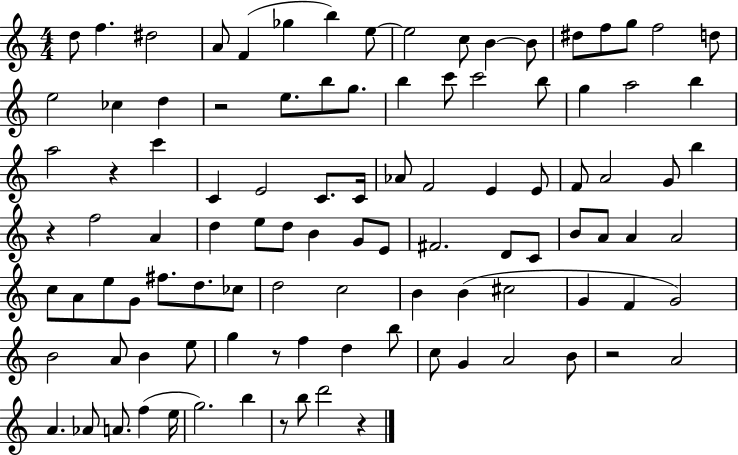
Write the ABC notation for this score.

X:1
T:
M:4/4
L:1/8
K:C
d f3 ^d4 | A (F2 _g2 b2) e- | e4 c B2- B | ^d f g f4 =d |
e4 _c2 d2 | z4 e3/2 b g3/2 | b2 c' c'4 b | g2 a4 b2 |
a4 z2 c'2 | C2 E4 C3/2 C/2 | _A F4 E2 E | F A4 G b2 |
z2 f4 A2 | d2 e d B2 G E | ^F6 D C | B A A2 A4 |
c A e G ^f3/2 d3/2 _c | d4 c4 | B2 (B2 ^c4 | G2 F2 G4) |
B4 A B2 e | g2 z f2 d2 b | c G2 A4 B | z4 A4 |
A3 _A =A3/2 (f2 e/2 | g6) b2 | z b d'4 z2 |]